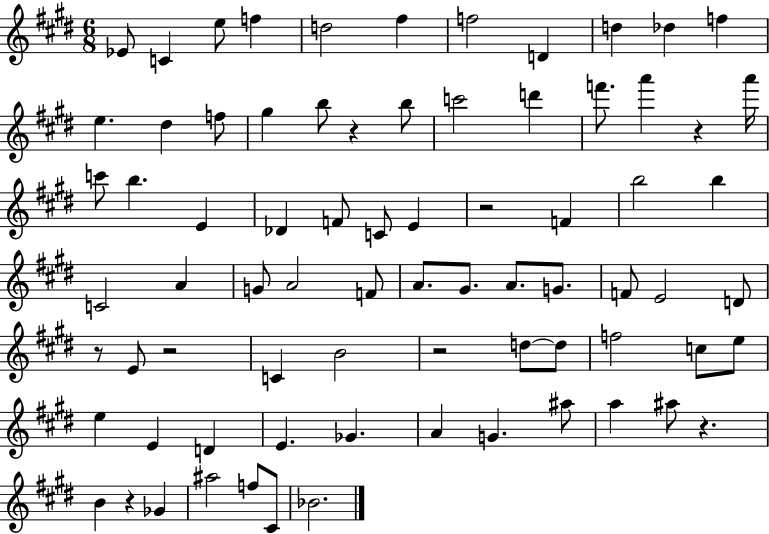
Eb4/e C4/q E5/e F5/q D5/h F#5/q F5/h D4/q D5/q Db5/q F5/q E5/q. D#5/q F5/e G#5/q B5/e R/q B5/e C6/h D6/q F6/e. A6/q R/q A6/s C6/e B5/q. E4/q Db4/q F4/e C4/e E4/q R/h F4/q B5/h B5/q C4/h A4/q G4/e A4/h F4/e A4/e. G#4/e. A4/e. G4/e. F4/e E4/h D4/e R/e E4/e R/h C4/q B4/h R/h D5/e D5/e F5/h C5/e E5/e E5/q E4/q D4/q E4/q. Gb4/q. A4/q G4/q. A#5/e A5/q A#5/e R/q. B4/q R/q Gb4/q A#5/h F5/e C#4/e Bb4/h.